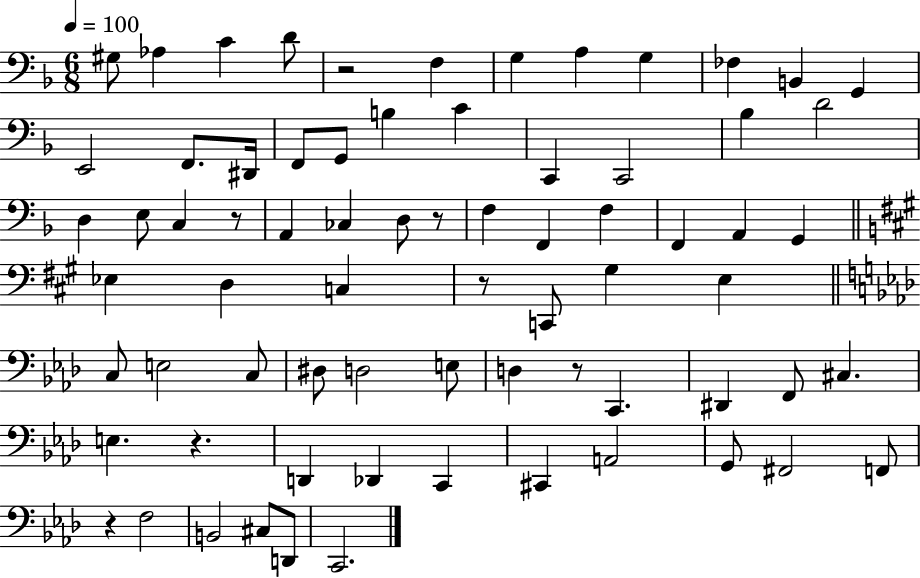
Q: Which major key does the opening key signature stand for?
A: F major